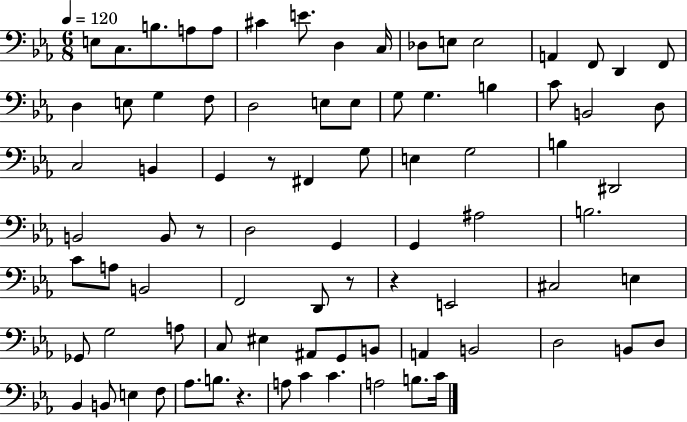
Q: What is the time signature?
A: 6/8